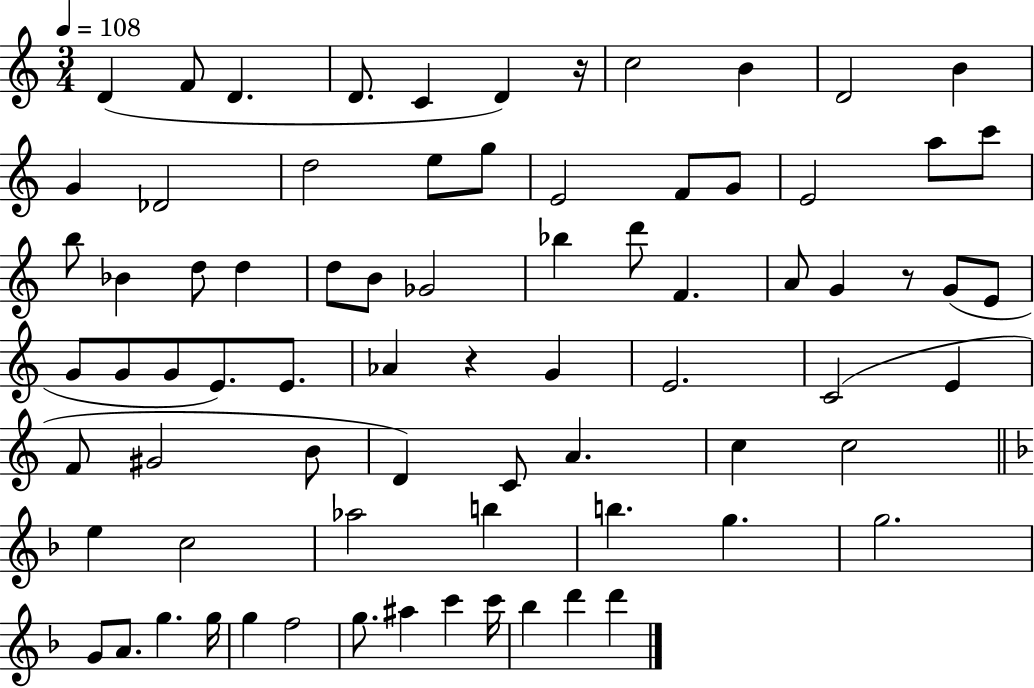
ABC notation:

X:1
T:
M:3/4
L:1/8
Q:1/4=108
K:C
(D2 F D3 | D3/2 C2 D2) z/2 | c4 B2 | D4 B2 |
G2 _D4 | d4 e g | E4 F G | E4 a c' |
b _B2 d d2 | d B _G4 | _b2 d' F3 | A G2 z (G E |
G G G E3/2) E3/2 | _A2 z2 G2 | E6 | (C4 E2 |
F ^G4 B | D2) C A3 | c2 c4 ||
K:F
e2 c4 | _a4 =b2 | =b3 g3 | g6 |
G A3/2 g3 g/2 | g2 f4 | g3/2 ^a2 c'2 c'/2 | b2 d'2 d'2 |]